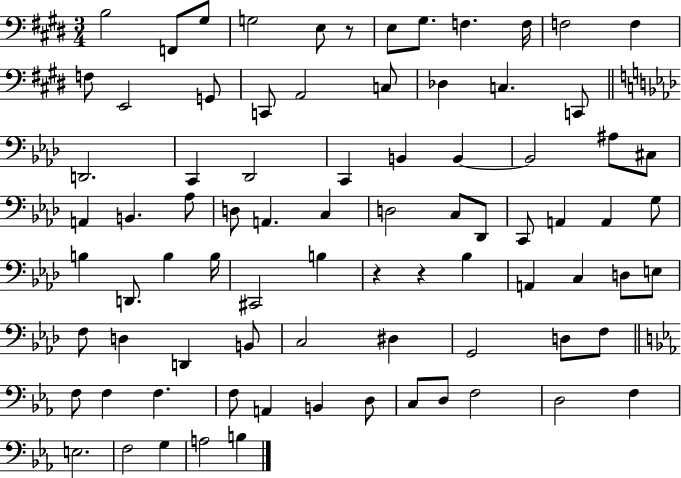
{
  \clef bass
  \numericTimeSignature
  \time 3/4
  \key e \major
  b2 f,8 gis8 | g2 e8 r8 | e8 gis8. f4. f16 | f2 f4 | \break f8 e,2 g,8 | c,8 a,2 c8 | des4 c4. c,8 | \bar "||" \break \key f \minor d,2. | c,4 des,2 | c,4 b,4 b,4~ | b,2 ais8 cis8 | \break a,4 b,4. aes8 | d8 a,4. c4 | d2 c8 des,8 | c,8 a,4 a,4 g8 | \break b4 d,8. b4 b16 | cis,2 b4 | r4 r4 bes4 | a,4 c4 d8 e8 | \break f8 d4 d,4 b,8 | c2 dis4 | g,2 d8 f8 | \bar "||" \break \key ees \major f8 f4 f4. | f8 a,4 b,4 d8 | c8 d8 f2 | d2 f4 | \break e2. | f2 g4 | a2 b4 | \bar "|."
}